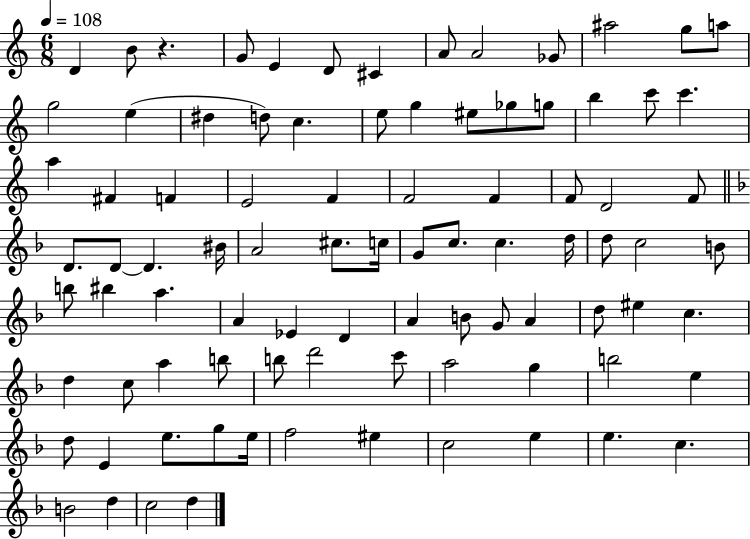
X:1
T:
M:6/8
L:1/8
Q:1/4=108
K:C
D2 B z3 | G E2 D ^C2 | A A4 _G | ^a4 g =a |
g4 (e2 | ^d2 =d) c3 | e g2 ^e _g =g | b2 c' c'3 |
a2 ^F2 =F2 | E4 F2 | F4 F2 | F D4 F ||
K:Dm
D3/2 D- D3 ^B/2 | A4 ^c3/2 =c/2 | G c3/2 c3 d/2 | d c4 =B |
=b ^b2 a3 | A2 _E2 D2 | A2 =B G A2 | d ^e2 c3 |
d2 c a2 =b | =b d'4 c' | a4 g2 | =b4 e2 |
d E2 e3/2 g e/2 | f4 ^e2 | c4 e2 | e3 c3 |
=B4 d2 | c4 d2 |]